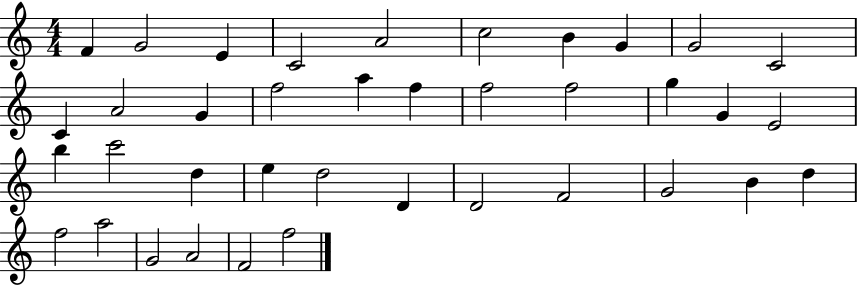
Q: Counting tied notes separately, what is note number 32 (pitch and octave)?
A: D5